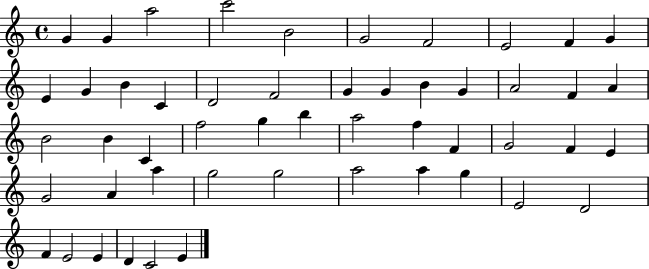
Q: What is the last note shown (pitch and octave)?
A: E4